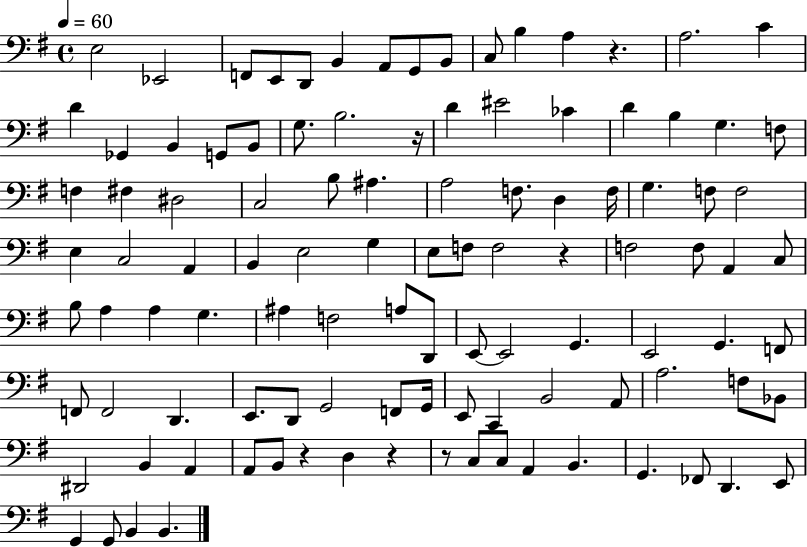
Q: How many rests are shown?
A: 6